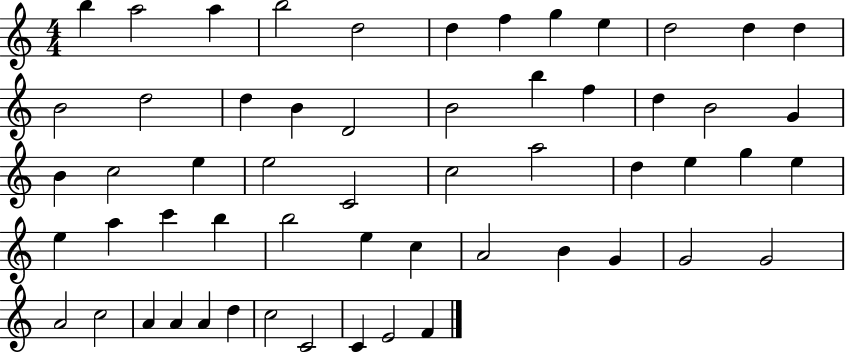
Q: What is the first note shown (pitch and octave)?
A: B5